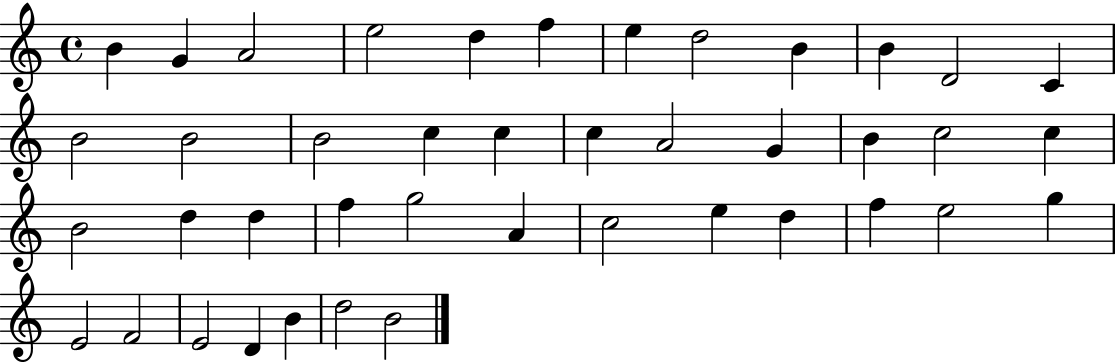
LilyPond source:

{
  \clef treble
  \time 4/4
  \defaultTimeSignature
  \key c \major
  b'4 g'4 a'2 | e''2 d''4 f''4 | e''4 d''2 b'4 | b'4 d'2 c'4 | \break b'2 b'2 | b'2 c''4 c''4 | c''4 a'2 g'4 | b'4 c''2 c''4 | \break b'2 d''4 d''4 | f''4 g''2 a'4 | c''2 e''4 d''4 | f''4 e''2 g''4 | \break e'2 f'2 | e'2 d'4 b'4 | d''2 b'2 | \bar "|."
}